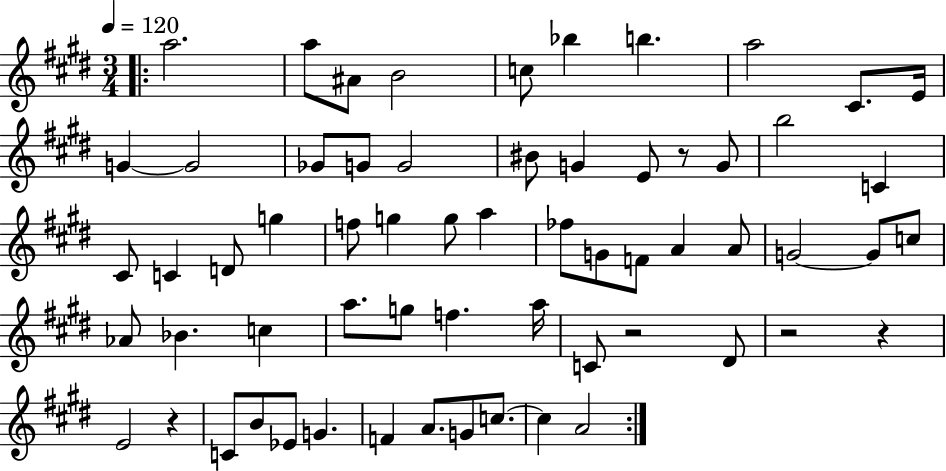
A5/h. A5/e A#4/e B4/h C5/e Bb5/q B5/q. A5/h C#4/e. E4/s G4/q G4/h Gb4/e G4/e G4/h B#4/e G4/q E4/e R/e G4/e B5/h C4/q C#4/e C4/q D4/e G5/q F5/e G5/q G5/e A5/q Fb5/e G4/e F4/e A4/q A4/e G4/h G4/e C5/e Ab4/e Bb4/q. C5/q A5/e. G5/e F5/q. A5/s C4/e R/h D#4/e R/h R/q E4/h R/q C4/e B4/e Eb4/e G4/q. F4/q A4/e. G4/e C5/e. C5/q A4/h